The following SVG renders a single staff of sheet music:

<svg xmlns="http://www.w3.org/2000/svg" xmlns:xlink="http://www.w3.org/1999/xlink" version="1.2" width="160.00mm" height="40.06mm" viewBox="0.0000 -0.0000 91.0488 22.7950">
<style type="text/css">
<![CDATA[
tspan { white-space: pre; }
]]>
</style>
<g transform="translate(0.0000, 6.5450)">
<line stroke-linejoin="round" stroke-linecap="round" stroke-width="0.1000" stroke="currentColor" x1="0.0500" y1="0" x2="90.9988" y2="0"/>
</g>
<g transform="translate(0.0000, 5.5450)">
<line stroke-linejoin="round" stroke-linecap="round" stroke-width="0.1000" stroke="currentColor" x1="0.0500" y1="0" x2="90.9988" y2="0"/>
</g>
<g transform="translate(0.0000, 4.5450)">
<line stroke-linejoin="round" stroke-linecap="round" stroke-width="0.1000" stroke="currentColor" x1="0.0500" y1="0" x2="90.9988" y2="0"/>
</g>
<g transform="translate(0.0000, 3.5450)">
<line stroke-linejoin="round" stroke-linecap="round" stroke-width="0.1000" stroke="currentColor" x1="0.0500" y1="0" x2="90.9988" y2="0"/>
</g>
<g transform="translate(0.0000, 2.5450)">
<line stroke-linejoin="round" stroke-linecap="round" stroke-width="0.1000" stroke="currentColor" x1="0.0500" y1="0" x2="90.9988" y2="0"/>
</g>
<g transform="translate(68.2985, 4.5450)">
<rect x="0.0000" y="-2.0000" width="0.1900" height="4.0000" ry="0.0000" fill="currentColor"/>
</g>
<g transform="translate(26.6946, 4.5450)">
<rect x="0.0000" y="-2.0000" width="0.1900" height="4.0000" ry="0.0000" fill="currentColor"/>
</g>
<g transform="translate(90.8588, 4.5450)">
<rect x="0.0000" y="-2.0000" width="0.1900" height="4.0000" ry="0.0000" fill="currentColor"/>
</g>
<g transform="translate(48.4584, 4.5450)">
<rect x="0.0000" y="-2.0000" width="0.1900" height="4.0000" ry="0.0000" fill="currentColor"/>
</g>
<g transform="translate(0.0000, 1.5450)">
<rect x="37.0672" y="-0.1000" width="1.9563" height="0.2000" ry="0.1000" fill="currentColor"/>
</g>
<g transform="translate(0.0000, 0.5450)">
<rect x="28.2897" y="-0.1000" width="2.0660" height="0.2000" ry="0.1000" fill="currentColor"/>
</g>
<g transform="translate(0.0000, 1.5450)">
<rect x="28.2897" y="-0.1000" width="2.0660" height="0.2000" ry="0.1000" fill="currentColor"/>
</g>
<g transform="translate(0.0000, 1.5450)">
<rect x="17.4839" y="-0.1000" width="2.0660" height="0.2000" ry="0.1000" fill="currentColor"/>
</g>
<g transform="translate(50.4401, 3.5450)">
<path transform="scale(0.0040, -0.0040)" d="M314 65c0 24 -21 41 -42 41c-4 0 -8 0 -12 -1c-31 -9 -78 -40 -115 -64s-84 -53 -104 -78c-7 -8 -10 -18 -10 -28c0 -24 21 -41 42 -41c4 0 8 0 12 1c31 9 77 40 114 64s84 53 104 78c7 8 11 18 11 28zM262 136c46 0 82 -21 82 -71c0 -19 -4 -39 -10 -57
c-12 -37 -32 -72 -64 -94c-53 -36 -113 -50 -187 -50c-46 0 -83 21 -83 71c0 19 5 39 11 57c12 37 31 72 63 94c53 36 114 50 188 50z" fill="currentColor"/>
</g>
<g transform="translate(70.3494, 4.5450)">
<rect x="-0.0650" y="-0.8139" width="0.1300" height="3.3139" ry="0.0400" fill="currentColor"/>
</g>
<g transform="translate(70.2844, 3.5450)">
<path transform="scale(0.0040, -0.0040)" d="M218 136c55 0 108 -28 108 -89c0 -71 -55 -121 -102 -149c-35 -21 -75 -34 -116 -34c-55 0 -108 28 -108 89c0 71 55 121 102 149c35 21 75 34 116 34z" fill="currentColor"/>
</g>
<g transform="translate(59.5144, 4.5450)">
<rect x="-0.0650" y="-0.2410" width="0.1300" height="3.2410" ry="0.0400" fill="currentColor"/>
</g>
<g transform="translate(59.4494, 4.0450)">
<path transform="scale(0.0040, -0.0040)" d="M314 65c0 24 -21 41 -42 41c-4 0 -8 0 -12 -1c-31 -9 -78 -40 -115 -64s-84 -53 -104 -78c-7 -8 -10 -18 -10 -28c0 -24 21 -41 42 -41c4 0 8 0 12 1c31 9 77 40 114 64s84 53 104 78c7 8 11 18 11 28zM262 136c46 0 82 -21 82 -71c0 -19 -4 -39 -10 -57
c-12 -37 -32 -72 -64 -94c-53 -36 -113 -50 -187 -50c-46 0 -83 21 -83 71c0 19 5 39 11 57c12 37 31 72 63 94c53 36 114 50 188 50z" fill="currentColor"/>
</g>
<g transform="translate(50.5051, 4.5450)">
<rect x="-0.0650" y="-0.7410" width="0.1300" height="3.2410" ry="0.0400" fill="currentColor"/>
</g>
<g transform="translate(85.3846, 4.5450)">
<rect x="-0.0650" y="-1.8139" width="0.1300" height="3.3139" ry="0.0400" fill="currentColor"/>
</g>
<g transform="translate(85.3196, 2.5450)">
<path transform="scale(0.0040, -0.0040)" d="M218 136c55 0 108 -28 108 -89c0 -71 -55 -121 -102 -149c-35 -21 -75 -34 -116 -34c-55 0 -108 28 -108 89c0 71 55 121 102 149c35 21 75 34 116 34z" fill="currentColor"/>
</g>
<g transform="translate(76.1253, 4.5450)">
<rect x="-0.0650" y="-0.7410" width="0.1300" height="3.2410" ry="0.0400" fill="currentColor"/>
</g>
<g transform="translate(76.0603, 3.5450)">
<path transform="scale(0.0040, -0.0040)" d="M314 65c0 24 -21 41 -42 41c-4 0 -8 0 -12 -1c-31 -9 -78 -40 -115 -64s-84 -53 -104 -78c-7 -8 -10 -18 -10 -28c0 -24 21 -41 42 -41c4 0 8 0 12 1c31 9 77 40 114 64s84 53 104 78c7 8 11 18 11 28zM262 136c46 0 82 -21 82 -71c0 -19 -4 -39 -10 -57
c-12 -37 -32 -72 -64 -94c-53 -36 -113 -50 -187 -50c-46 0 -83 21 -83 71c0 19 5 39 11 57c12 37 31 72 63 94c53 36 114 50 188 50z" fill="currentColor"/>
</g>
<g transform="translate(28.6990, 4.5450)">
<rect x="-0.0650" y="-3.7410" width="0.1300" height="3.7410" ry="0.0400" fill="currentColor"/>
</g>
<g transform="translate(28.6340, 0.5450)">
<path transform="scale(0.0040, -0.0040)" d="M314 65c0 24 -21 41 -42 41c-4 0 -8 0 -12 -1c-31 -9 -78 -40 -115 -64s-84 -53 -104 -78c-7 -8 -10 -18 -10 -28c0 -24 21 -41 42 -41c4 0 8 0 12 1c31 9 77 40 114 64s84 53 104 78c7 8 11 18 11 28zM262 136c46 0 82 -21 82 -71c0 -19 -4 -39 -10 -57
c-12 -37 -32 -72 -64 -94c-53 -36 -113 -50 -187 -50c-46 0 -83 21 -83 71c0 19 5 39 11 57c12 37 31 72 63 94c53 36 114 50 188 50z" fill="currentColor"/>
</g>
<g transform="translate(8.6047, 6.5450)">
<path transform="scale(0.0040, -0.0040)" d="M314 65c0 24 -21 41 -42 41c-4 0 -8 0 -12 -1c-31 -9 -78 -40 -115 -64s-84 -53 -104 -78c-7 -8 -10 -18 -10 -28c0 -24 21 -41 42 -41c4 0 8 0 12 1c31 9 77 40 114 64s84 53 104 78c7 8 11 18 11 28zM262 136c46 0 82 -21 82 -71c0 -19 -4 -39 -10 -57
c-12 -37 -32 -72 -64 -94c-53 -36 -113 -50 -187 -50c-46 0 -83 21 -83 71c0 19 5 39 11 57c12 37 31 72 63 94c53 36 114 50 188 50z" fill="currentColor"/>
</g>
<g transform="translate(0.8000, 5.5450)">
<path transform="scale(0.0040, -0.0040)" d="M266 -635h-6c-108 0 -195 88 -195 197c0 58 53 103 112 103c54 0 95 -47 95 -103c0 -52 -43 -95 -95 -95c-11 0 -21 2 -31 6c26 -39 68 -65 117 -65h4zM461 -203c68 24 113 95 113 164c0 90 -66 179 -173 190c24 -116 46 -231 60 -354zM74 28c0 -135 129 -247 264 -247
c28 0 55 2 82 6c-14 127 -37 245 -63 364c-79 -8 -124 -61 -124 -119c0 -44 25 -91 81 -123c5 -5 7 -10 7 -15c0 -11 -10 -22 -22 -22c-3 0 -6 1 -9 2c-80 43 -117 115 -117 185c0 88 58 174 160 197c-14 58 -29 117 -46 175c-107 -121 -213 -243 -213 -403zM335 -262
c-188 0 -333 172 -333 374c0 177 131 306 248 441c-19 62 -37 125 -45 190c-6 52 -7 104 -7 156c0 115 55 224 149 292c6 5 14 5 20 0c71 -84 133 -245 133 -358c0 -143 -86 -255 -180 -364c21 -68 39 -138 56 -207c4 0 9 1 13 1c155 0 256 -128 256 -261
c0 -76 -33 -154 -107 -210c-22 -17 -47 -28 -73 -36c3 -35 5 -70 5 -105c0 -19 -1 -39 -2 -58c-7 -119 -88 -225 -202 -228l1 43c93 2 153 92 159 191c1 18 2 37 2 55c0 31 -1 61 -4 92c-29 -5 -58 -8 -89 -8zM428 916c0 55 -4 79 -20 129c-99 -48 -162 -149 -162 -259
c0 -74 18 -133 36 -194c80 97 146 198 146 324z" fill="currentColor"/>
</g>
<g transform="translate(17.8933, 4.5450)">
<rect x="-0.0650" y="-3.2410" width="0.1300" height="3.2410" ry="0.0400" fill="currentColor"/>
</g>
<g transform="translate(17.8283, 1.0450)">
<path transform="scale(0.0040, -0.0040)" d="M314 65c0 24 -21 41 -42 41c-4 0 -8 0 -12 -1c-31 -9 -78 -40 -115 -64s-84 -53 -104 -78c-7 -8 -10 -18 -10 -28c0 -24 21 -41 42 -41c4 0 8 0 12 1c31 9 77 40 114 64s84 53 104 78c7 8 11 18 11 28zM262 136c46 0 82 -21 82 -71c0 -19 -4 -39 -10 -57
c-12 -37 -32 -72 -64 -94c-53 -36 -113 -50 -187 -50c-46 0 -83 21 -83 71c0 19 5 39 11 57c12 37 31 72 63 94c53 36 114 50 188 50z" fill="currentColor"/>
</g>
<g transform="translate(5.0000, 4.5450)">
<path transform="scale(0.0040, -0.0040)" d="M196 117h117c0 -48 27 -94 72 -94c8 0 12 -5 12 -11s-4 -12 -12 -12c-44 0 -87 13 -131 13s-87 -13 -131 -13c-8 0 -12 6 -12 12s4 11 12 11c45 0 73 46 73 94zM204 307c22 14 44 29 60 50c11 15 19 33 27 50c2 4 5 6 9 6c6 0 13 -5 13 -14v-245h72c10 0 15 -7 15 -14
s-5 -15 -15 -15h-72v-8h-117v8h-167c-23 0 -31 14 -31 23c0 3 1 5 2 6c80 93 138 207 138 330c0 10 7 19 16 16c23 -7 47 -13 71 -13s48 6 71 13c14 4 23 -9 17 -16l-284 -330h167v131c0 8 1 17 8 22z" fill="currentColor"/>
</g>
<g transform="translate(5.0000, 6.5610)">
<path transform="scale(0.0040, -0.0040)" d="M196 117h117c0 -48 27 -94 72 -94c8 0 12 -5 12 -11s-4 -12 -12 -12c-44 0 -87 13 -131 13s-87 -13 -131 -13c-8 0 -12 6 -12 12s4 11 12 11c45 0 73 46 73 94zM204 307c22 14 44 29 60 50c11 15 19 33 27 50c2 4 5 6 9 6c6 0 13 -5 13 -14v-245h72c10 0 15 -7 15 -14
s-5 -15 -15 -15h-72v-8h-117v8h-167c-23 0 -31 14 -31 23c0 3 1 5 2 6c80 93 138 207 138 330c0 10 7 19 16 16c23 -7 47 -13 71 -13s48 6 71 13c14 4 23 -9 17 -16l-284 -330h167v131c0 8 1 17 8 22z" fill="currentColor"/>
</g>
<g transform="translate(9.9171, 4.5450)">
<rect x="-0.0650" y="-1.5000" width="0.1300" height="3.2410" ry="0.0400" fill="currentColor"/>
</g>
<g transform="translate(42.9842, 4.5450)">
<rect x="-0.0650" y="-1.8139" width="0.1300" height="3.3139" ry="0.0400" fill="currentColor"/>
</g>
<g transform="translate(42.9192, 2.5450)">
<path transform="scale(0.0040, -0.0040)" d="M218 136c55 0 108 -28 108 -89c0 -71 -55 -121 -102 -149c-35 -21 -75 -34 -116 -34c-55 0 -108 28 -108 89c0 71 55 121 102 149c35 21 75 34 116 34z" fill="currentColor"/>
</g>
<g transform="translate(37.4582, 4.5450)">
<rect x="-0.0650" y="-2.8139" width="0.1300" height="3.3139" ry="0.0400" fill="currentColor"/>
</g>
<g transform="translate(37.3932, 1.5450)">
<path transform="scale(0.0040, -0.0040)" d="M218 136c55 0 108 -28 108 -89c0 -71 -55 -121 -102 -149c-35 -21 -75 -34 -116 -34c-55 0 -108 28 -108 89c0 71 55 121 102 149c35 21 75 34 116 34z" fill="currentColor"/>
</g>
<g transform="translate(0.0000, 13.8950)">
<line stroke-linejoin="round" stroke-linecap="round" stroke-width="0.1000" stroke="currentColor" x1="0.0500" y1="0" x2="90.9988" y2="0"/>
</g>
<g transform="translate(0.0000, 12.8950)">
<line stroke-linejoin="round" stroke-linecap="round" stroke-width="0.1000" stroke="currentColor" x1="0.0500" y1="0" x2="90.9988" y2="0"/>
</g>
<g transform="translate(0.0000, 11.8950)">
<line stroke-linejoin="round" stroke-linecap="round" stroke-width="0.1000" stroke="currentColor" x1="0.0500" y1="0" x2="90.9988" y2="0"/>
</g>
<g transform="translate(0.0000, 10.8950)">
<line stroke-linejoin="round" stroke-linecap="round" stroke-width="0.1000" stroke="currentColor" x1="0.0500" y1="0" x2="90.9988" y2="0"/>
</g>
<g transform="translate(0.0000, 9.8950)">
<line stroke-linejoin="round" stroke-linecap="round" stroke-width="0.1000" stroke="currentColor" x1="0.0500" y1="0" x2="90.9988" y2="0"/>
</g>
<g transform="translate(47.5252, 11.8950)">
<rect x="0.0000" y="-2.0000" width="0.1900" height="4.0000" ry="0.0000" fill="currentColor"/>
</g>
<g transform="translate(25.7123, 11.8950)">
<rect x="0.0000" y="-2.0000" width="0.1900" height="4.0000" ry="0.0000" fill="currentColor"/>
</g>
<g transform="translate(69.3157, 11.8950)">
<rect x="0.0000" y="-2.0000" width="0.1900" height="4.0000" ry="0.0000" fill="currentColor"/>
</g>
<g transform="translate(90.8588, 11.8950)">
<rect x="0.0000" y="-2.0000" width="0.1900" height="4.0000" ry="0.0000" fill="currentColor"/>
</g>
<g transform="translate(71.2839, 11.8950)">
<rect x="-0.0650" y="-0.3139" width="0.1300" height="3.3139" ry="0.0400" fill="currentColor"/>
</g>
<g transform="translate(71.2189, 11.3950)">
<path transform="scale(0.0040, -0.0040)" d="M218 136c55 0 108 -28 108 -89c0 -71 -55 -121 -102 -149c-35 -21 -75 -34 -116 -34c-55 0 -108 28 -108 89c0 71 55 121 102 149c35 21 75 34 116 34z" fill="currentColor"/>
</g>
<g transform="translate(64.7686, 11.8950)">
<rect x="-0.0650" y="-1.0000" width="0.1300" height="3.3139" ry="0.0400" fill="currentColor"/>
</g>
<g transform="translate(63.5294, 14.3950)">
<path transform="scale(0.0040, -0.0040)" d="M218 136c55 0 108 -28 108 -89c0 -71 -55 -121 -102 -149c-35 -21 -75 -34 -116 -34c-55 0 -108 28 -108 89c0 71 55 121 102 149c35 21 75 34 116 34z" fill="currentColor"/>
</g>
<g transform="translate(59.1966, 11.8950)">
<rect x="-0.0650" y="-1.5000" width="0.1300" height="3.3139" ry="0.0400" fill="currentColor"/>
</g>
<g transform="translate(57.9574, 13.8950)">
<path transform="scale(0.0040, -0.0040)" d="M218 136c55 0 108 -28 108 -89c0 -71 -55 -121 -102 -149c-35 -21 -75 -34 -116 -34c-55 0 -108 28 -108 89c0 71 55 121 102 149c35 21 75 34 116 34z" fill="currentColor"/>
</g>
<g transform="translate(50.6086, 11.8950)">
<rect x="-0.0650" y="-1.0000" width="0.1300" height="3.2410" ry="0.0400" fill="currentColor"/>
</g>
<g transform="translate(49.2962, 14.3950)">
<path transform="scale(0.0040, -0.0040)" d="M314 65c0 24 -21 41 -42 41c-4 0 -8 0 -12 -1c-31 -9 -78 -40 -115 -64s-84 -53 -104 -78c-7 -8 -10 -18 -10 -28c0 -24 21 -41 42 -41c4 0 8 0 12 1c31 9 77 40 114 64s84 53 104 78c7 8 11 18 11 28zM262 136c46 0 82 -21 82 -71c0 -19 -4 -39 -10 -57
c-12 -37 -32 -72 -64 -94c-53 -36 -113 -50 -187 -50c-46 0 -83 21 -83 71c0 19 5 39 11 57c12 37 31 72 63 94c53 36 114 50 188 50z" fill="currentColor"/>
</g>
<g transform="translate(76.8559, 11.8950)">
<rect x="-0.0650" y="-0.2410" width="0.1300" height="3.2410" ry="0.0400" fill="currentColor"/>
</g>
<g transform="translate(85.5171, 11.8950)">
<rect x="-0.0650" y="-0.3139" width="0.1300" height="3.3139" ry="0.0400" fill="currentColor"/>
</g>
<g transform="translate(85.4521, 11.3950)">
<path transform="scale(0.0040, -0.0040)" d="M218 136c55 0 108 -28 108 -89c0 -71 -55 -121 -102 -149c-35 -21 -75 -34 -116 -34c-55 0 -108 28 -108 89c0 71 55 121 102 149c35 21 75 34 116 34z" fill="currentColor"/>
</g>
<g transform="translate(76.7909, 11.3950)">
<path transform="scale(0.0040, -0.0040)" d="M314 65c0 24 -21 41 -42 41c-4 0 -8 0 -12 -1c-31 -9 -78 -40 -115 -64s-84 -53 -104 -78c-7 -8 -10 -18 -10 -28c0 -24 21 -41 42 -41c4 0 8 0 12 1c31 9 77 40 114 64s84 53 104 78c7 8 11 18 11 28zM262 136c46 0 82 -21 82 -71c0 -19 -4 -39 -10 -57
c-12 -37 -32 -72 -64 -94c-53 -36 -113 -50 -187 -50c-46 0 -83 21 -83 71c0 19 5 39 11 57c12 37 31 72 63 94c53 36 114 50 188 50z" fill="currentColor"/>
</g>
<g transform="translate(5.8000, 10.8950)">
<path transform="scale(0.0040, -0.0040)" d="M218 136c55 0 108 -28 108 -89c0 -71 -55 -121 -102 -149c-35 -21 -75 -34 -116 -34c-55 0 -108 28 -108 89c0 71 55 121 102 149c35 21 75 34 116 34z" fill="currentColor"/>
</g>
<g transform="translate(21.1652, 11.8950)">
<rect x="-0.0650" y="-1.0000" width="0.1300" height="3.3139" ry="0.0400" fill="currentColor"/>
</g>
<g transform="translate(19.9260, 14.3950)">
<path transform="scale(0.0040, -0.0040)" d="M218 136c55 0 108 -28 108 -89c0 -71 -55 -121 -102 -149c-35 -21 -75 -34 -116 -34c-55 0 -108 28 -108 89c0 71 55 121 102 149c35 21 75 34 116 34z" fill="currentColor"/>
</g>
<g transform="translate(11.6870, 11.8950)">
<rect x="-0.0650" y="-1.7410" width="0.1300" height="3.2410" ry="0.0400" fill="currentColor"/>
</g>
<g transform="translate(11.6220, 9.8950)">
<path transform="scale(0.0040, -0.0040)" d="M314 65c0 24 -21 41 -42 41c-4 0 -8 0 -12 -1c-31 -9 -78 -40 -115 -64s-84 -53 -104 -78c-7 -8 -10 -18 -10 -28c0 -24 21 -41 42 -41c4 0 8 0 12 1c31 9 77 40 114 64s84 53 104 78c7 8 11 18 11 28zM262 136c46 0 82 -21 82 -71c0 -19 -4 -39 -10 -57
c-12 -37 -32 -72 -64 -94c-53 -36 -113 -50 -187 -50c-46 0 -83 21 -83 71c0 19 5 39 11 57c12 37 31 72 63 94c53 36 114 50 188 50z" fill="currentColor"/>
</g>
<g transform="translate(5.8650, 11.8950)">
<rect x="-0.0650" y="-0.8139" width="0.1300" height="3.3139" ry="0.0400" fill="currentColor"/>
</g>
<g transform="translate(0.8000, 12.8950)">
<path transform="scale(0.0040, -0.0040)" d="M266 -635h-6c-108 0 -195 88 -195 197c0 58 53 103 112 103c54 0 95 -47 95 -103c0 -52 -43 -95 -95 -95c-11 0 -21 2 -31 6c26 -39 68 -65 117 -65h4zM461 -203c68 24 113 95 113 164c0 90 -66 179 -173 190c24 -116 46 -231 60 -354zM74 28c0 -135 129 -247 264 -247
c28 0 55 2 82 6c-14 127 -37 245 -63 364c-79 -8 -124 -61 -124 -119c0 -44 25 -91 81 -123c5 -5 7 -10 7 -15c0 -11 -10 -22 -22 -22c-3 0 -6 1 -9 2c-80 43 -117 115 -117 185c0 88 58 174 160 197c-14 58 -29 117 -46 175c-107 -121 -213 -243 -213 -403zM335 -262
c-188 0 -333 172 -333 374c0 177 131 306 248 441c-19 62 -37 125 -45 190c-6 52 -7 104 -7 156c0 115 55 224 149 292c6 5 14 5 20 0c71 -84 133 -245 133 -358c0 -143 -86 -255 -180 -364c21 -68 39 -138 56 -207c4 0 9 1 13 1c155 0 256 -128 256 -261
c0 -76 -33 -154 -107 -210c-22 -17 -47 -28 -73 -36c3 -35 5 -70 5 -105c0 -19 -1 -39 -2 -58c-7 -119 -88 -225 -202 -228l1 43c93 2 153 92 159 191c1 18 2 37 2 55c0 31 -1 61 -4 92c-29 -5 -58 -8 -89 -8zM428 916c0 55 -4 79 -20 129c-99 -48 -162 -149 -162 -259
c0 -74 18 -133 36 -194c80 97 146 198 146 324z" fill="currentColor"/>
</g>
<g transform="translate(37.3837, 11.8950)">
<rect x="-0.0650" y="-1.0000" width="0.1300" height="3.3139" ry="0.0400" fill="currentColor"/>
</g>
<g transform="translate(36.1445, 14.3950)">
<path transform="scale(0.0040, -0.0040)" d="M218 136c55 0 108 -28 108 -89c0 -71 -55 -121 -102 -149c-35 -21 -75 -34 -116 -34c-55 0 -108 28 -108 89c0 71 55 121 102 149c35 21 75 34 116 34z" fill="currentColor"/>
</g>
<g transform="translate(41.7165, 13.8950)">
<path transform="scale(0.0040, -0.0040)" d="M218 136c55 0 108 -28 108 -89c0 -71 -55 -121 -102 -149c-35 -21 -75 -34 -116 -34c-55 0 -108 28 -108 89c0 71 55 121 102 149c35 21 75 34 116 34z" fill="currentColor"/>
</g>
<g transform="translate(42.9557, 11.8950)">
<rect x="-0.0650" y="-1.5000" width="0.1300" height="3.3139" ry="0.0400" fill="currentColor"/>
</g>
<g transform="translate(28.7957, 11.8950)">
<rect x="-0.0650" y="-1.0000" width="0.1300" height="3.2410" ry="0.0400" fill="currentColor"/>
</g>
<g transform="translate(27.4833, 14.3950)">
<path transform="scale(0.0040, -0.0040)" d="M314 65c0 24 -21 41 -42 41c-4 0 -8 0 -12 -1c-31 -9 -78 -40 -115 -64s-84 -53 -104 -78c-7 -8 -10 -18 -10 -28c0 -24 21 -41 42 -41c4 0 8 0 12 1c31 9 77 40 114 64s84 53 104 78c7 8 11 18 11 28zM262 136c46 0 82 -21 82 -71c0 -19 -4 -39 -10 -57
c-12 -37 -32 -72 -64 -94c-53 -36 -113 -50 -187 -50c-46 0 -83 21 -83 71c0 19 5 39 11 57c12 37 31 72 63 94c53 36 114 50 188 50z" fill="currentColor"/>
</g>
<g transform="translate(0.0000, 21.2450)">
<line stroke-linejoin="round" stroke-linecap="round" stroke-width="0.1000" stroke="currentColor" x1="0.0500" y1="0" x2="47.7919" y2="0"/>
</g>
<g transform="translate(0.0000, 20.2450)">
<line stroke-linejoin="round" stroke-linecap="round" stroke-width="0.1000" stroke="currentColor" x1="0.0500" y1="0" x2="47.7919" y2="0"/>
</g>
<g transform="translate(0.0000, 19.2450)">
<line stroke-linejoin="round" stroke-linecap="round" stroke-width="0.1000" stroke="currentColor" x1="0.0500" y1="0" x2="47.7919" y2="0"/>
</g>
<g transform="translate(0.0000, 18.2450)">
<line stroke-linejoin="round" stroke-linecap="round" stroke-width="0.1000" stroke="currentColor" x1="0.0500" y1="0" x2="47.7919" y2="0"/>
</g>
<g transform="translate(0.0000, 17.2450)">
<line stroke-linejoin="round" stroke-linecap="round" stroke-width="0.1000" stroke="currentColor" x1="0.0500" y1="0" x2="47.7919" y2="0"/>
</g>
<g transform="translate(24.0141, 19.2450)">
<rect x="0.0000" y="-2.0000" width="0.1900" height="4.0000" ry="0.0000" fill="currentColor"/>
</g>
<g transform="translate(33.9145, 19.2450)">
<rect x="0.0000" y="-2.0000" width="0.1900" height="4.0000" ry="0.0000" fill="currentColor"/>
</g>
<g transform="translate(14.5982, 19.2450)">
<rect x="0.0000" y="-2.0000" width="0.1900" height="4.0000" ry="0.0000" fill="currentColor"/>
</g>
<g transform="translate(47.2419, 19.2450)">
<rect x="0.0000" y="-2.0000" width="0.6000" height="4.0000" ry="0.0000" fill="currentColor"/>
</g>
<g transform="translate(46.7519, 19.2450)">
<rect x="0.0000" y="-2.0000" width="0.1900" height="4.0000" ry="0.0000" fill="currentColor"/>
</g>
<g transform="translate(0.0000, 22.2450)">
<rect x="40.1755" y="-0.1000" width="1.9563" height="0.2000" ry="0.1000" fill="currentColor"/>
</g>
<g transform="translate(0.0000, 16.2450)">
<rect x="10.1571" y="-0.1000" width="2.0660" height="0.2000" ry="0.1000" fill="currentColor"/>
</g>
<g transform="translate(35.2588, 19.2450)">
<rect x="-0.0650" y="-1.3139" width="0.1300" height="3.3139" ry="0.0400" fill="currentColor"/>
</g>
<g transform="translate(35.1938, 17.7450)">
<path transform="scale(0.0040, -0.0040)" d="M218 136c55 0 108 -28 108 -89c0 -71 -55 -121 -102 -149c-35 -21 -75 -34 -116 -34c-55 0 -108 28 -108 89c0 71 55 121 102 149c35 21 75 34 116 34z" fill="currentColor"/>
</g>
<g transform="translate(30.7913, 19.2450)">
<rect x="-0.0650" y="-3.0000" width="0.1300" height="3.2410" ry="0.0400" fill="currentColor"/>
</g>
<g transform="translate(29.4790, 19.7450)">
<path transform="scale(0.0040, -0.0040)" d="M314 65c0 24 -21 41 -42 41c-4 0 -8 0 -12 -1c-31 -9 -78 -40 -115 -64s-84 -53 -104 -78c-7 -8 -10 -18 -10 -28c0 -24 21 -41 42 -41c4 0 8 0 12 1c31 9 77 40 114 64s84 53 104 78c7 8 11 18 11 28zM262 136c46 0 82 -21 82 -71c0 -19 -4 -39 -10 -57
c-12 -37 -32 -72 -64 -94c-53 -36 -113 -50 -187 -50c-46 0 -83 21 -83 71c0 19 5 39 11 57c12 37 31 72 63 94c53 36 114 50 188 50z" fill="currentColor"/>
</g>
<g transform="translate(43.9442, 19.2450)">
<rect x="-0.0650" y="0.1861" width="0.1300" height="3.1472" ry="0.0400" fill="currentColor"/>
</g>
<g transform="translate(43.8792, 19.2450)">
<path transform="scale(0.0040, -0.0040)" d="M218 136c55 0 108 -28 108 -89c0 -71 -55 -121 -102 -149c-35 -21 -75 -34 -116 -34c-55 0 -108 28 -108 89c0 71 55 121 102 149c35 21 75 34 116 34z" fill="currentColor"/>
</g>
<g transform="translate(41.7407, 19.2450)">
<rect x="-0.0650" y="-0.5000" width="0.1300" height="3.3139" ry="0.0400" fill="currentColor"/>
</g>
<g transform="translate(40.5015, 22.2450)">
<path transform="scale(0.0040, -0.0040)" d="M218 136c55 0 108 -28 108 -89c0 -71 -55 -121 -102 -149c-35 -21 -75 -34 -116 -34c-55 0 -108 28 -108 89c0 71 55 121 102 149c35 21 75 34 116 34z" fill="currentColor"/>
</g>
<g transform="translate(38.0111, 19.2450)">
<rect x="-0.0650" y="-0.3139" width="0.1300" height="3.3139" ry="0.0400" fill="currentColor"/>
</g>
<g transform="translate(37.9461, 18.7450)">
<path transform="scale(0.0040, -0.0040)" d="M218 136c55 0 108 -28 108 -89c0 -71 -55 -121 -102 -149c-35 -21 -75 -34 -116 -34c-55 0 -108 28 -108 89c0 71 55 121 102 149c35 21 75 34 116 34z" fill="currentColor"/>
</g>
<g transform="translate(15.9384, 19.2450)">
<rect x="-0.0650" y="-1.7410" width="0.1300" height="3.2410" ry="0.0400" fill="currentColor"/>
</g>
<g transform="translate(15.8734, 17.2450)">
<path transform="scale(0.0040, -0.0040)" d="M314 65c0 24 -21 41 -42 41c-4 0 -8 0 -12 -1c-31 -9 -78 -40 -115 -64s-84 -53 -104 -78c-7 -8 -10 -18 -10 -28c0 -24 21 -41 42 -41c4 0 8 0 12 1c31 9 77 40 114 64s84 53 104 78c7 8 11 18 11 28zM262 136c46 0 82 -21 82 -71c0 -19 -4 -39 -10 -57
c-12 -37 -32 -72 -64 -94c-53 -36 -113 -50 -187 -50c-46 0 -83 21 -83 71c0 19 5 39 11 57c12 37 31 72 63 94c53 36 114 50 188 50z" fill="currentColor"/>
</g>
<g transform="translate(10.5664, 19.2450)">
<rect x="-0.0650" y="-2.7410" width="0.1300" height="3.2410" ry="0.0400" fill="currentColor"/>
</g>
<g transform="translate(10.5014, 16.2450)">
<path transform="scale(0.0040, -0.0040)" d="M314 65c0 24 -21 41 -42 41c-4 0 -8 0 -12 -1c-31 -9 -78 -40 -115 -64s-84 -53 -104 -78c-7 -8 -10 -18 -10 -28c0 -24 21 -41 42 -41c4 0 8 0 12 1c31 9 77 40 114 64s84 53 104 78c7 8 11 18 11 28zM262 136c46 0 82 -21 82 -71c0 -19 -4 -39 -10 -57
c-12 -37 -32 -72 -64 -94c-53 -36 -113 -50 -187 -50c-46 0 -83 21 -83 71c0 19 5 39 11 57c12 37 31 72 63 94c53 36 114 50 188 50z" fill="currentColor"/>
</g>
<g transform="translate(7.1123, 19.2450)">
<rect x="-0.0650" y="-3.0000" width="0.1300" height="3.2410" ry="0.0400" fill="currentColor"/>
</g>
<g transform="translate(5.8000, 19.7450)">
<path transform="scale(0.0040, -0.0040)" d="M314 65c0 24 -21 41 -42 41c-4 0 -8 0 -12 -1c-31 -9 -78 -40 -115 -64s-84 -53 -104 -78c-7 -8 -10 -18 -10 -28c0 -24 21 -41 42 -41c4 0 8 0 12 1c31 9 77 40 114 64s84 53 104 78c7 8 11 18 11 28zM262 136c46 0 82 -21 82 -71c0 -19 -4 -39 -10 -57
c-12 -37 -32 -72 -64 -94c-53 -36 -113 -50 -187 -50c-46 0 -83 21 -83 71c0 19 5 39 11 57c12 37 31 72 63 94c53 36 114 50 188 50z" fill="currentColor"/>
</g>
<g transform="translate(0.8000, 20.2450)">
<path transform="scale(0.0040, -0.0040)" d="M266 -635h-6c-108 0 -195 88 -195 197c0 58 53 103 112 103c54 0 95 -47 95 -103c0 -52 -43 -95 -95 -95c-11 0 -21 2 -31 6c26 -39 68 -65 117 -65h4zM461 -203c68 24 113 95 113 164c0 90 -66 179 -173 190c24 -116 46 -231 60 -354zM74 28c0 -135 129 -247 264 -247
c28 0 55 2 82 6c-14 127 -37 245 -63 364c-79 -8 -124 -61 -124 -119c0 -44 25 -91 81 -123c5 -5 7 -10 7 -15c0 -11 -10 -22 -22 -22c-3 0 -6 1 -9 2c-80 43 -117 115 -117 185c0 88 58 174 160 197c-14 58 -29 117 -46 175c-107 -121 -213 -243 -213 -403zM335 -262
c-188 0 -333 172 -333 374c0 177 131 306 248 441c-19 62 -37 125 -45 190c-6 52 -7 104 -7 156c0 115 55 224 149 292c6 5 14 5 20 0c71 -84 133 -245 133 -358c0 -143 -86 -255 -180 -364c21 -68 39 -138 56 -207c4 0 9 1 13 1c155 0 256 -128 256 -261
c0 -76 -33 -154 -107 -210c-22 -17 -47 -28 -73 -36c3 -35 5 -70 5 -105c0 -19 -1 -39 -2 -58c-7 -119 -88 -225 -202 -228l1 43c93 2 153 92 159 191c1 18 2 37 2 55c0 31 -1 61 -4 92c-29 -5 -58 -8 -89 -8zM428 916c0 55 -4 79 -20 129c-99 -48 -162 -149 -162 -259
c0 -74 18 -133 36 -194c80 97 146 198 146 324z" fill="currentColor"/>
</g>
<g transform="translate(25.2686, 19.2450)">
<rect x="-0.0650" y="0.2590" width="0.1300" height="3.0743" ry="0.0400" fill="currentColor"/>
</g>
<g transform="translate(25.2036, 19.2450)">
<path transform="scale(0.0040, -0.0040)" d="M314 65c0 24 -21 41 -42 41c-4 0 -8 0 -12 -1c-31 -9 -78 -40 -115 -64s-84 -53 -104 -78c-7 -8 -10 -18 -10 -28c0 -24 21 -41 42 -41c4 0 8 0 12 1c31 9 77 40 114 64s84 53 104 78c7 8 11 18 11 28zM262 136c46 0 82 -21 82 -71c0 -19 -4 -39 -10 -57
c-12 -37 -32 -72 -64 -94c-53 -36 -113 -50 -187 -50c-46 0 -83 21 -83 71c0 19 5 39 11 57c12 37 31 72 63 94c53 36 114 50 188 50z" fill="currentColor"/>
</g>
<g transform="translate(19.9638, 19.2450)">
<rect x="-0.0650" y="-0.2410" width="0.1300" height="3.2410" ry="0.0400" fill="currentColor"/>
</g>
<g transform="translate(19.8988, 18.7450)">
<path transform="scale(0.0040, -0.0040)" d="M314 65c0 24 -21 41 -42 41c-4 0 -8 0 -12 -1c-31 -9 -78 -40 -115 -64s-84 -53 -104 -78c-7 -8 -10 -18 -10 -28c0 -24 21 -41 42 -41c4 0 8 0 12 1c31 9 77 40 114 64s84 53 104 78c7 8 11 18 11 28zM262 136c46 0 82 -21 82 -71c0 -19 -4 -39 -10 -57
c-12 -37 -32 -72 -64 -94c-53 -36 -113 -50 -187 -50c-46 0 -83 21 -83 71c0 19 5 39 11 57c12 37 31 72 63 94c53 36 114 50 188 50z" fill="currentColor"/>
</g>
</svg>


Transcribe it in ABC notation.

X:1
T:
M:4/4
L:1/8
K:C
E4 b4 | c'4 a2 f2 | d4 c4 | d2 d4 f2 |
d2 f4 D2 | D4 D2 E2 | D4 E2 D2 | c2 c4 c2 |
A4 a4 | f4 c4 | B4 A4 | e2 c2 C2 B2 |]